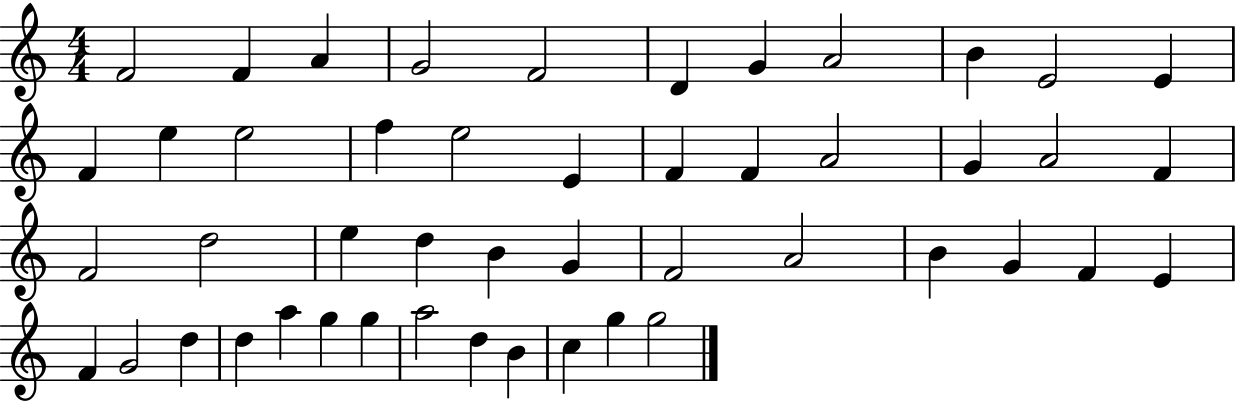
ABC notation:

X:1
T:
M:4/4
L:1/8
K:C
F4 F2 A2 | G4 F4 | D2 G2 A4 | B2 E4 E2 |
F2 e2 e4 | f2 e4 E2 | F2 F2 A4 | G2 A4 F2 |
F4 d4 | e2 d2 B2 G2 | F4 A4 | B2 G2 F2 E2 |
F2 G4 d2 | d2 a2 g2 g2 | a4 d2 B2 | c2 g2 g4 |]